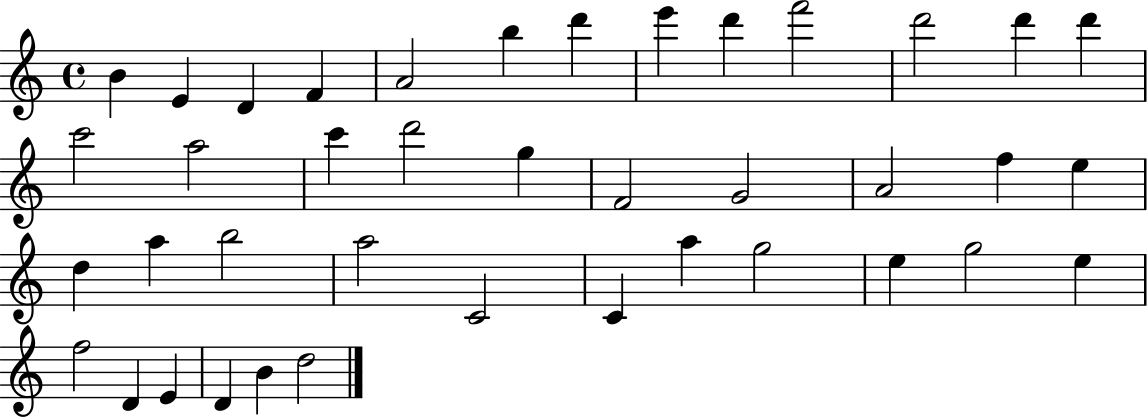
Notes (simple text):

B4/q E4/q D4/q F4/q A4/h B5/q D6/q E6/q D6/q F6/h D6/h D6/q D6/q C6/h A5/h C6/q D6/h G5/q F4/h G4/h A4/h F5/q E5/q D5/q A5/q B5/h A5/h C4/h C4/q A5/q G5/h E5/q G5/h E5/q F5/h D4/q E4/q D4/q B4/q D5/h